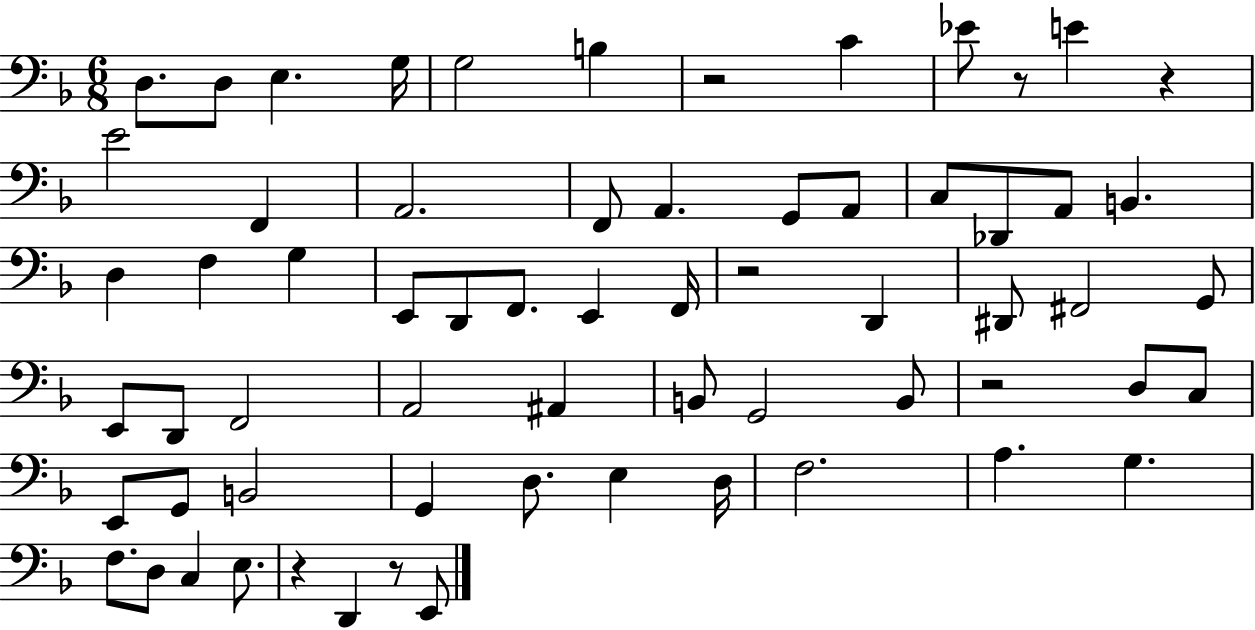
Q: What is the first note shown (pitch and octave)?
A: D3